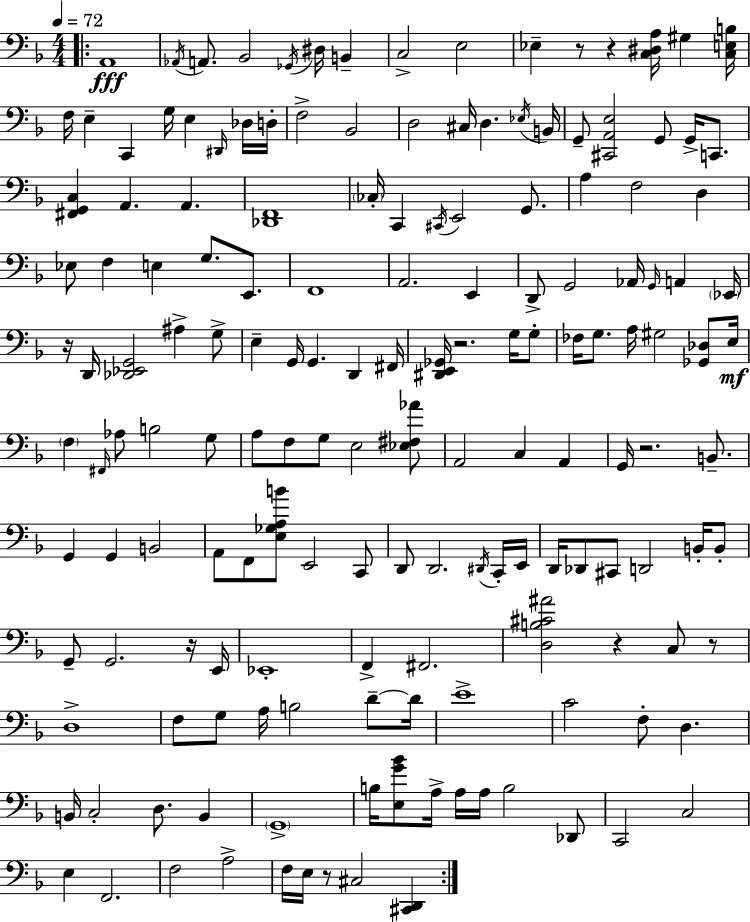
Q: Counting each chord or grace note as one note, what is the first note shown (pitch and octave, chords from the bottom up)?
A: A2